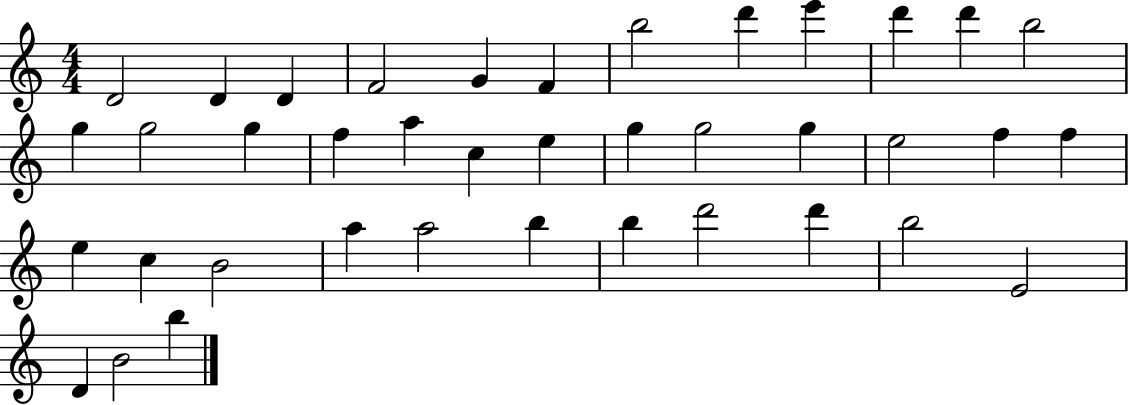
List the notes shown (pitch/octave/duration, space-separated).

D4/h D4/q D4/q F4/h G4/q F4/q B5/h D6/q E6/q D6/q D6/q B5/h G5/q G5/h G5/q F5/q A5/q C5/q E5/q G5/q G5/h G5/q E5/h F5/q F5/q E5/q C5/q B4/h A5/q A5/h B5/q B5/q D6/h D6/q B5/h E4/h D4/q B4/h B5/q